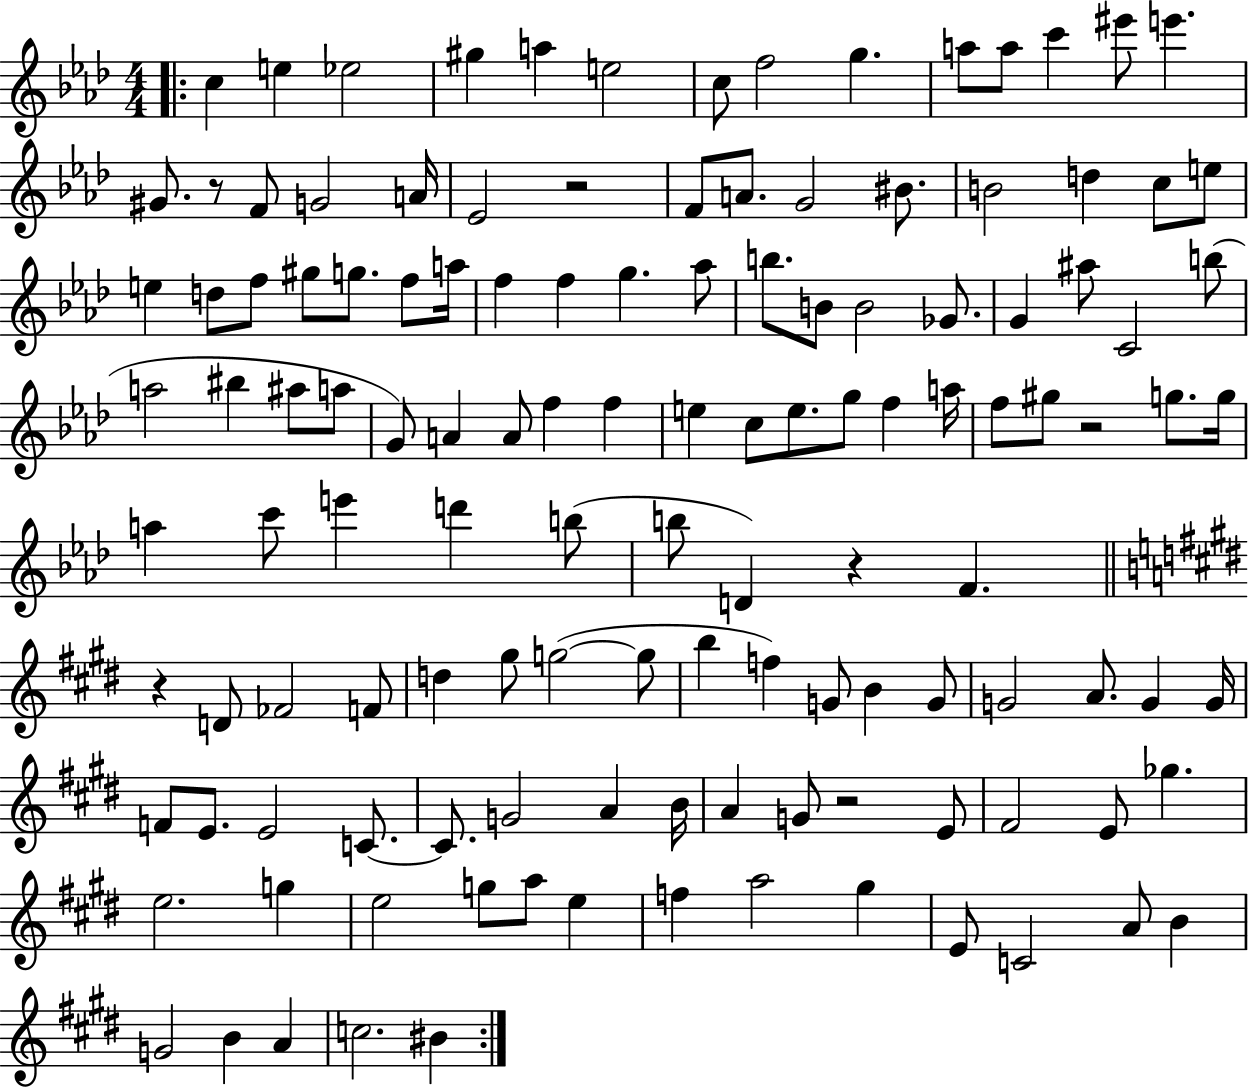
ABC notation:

X:1
T:
M:4/4
L:1/8
K:Ab
|: c2 =e2 _e4 | ^g2 =a2 =e4 | c f4 g3 | =a =a c'2 ^e' =e'3 |
^G3/2 z F =G4 =A/2 | E4 z4 | F =A3/2 G4 ^B3/2 | =B4 =d2 c =e |
=e2 =d f ^g =g3/2 f =a/2 | f2 f2 g3 a | =b3/2 =B =B4 _G3/2 | G2 ^a C4 (=b |
=a4 ^b2 ^a =a | G) =A2 =A f2 f2 | =e2 c =e3/2 g f2 =a/2 | f ^g z4 =g3/2 =g/2 |
=a2 c' =e'2 =d'2 (=b | =b =D2) z2 F3 ||
K:E
z2 =D _F4 =F | =d2 g (=g4- =g | b2 =f2) =G B2 =G | =G4 A3/2 =G2 =G/2 |
=F E3/2 E4 =C3/2- | =C3/2 =G4 A2 B/2 | A2 =G z4 E | F4 E _g3 |
e6 =g2 | e4 =g a e2 | =f2 a4 g2 | E =C4 A B2 |
=G4 B2 A2 | =c6 ^B2 :|